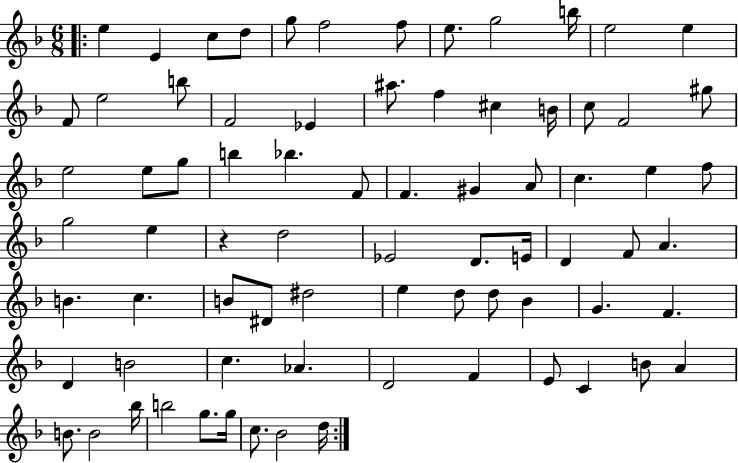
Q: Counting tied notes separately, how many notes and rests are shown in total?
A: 76